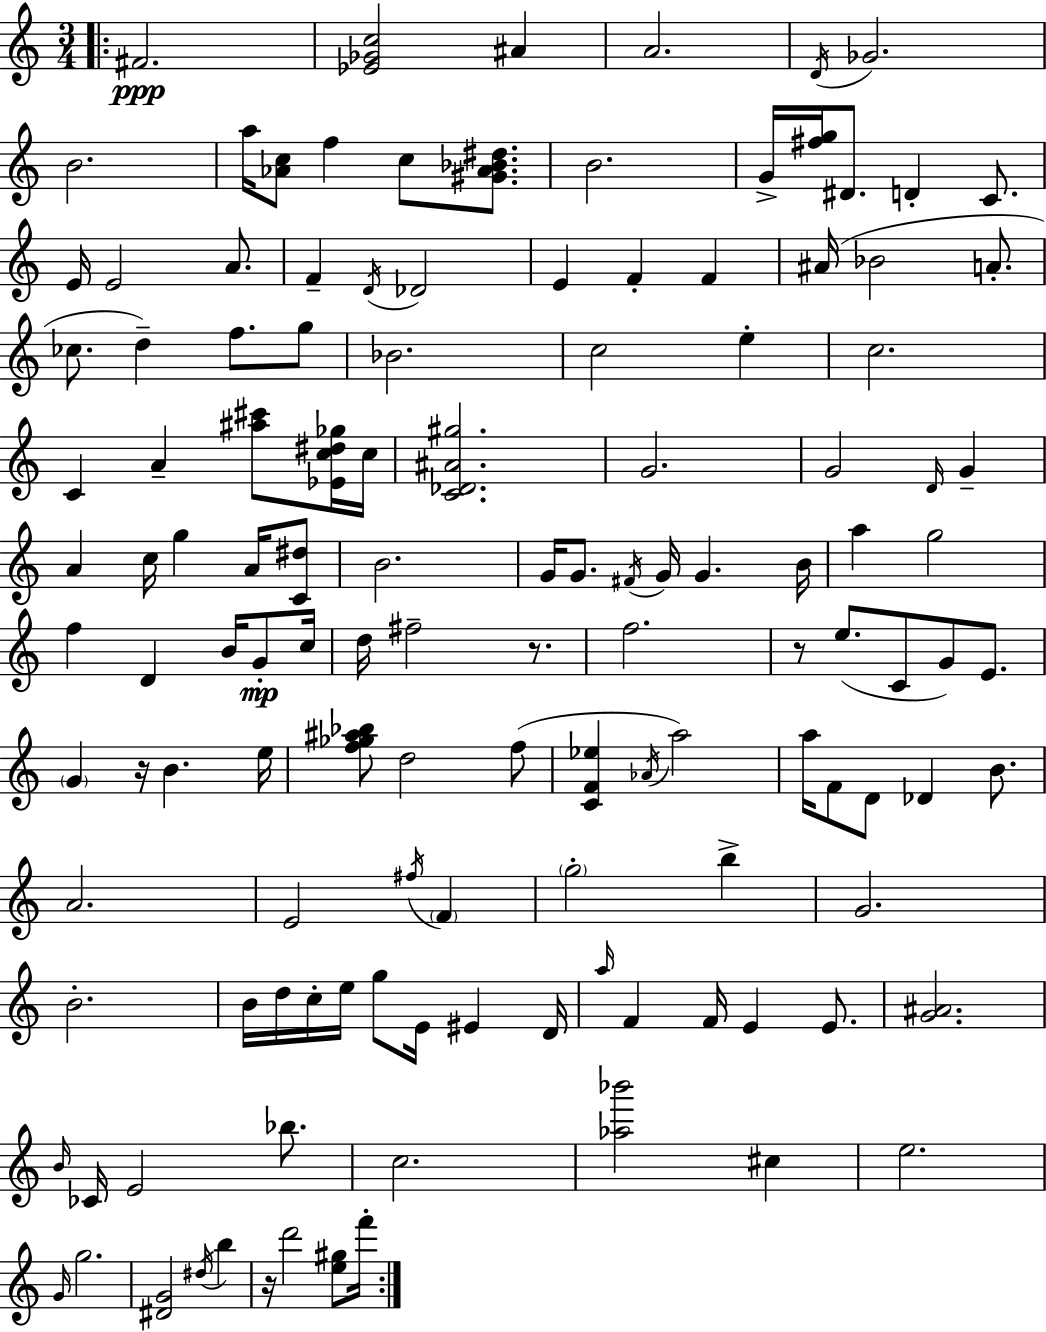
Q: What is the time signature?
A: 3/4